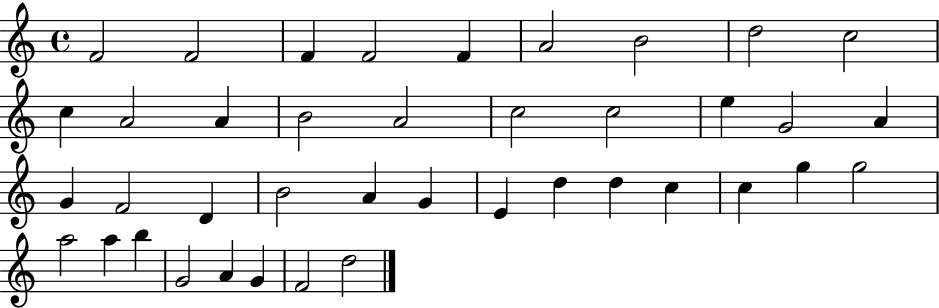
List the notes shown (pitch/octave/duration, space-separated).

F4/h F4/h F4/q F4/h F4/q A4/h B4/h D5/h C5/h C5/q A4/h A4/q B4/h A4/h C5/h C5/h E5/q G4/h A4/q G4/q F4/h D4/q B4/h A4/q G4/q E4/q D5/q D5/q C5/q C5/q G5/q G5/h A5/h A5/q B5/q G4/h A4/q G4/q F4/h D5/h